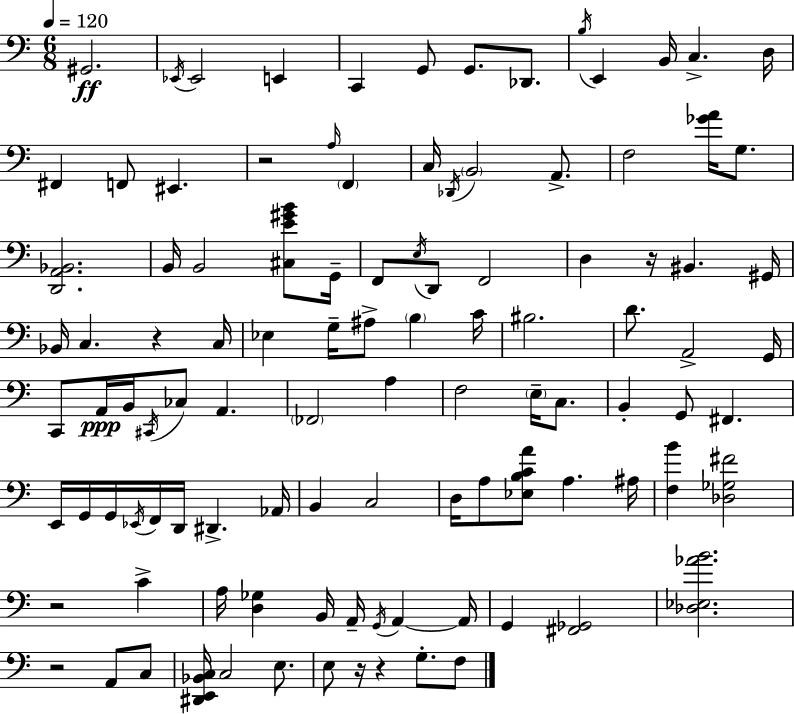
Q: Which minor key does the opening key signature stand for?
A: A minor